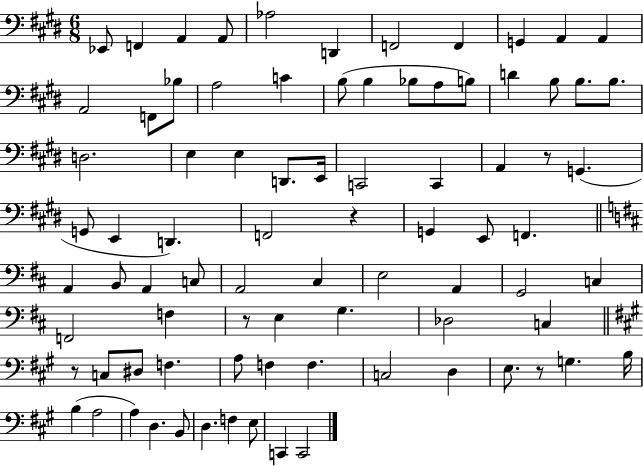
X:1
T:
M:6/8
L:1/8
K:E clef=bass
_E,, =F,,2 A,,2 A,, | _A,4 =D,,2 | =F,,4 =F,,2 | =G,,2 A,,2 A,,2 |
A,,4 =F,, _B, | A,4 =C2 | (B, B,2 _B, A, =B,) | =D2 B, B,3/2 B,3/2 |
=D,6 | E,2 E,2 =D,,3/2 E,,/2 | =C,,4 =C,,2 | A,,2 z (=G,,3 |
=G,, E,,2 =D,,3) | =F,,4 z2 | =G,,2 E,, =F,,3 ||
K:Bm clef=bass
A,,2 B,, A,,2 =C, | A,,4 C,2 | E,4 A,,2 | G,,4 =C,2 |
=F,,4 =F,2 | z E,2 G,3 | _D,4 =C,2 ||
K:A clef=bass
z =C, ^D, =F,3 | A, =F,2 =F,3 | =C,4 D,2 | E,3/2 z =G,3 B,/2 |
(B,2 A,4 | A,2) D,3 B,, | D,3 =F,2 E, | =C,,2 =C,,4 |]